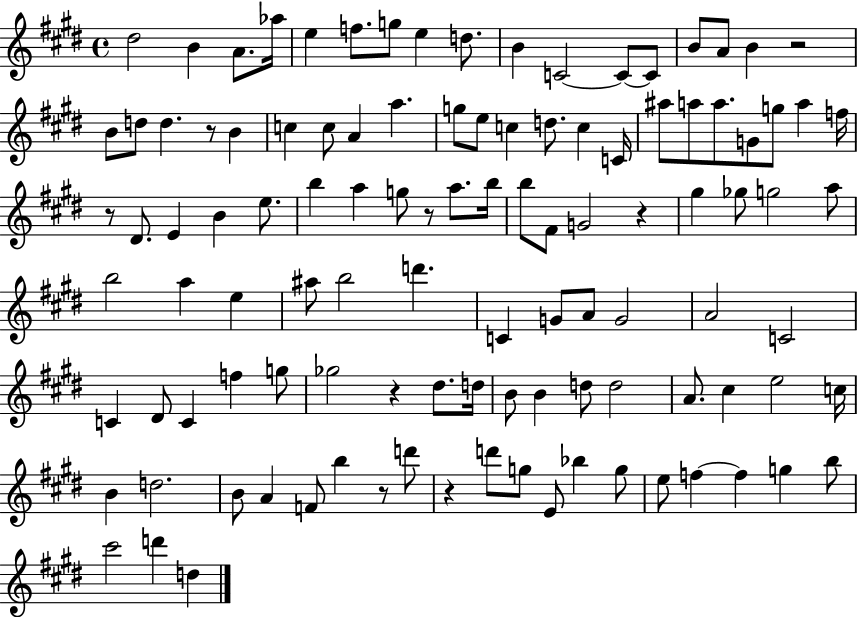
X:1
T:
M:C
L:1/8
K:E
d4 B2 A3/2 _a/2 | e2 =f3/2 =g e2 =d3/2 | B2 =C4- =C- =C | B A B2 z4 |
B =d =d3 z B2 | =c2 =c A2 a3 | =g e =c2 =d3/2 =c2 =C/2 | ^a =a =a3/2 =G =g =a2 =f/2 |
z D3/2 E2 B2 e3/2 | b2 a2 =g z a3/2 b/2 | b F =G4 z2 | g2 _g =g4 a |
b4 a2 e2 | ^a b4 =d'3 | =C2 =G A =G4 | A4 =C4 |
=C2 D =C2 =f2 =g | _g4 z2 d3/2 =d/2 | B B2 =d =d4 | A3/2 c2 e4 =c/2 |
B2 =d6 | B A2 =F b2 z =d' | z2 =d' =g E _b2 =g | e =f2- =f2 =g2 b |
c'4 =d'2 =d2 |]